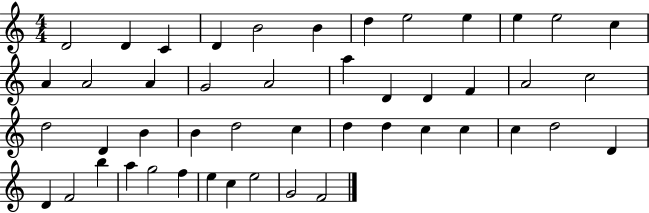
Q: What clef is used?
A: treble